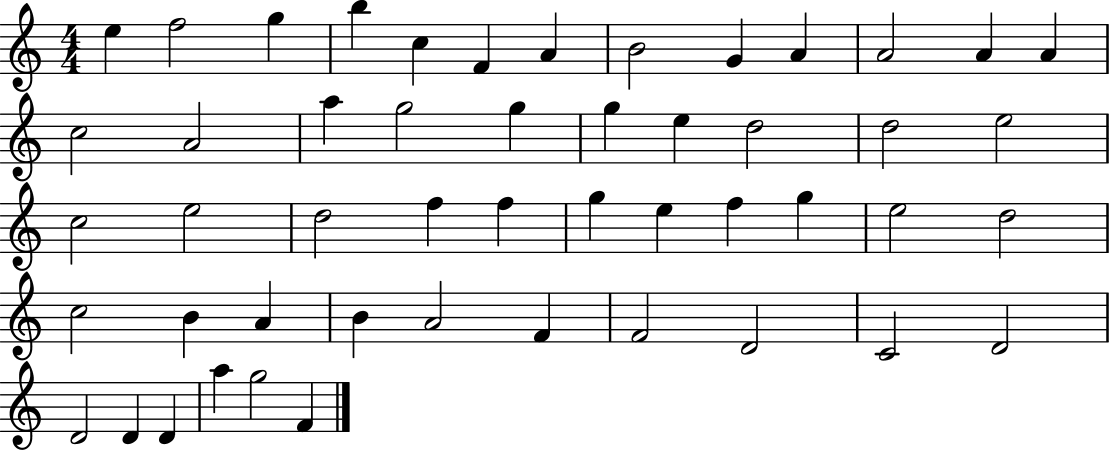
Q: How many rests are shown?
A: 0